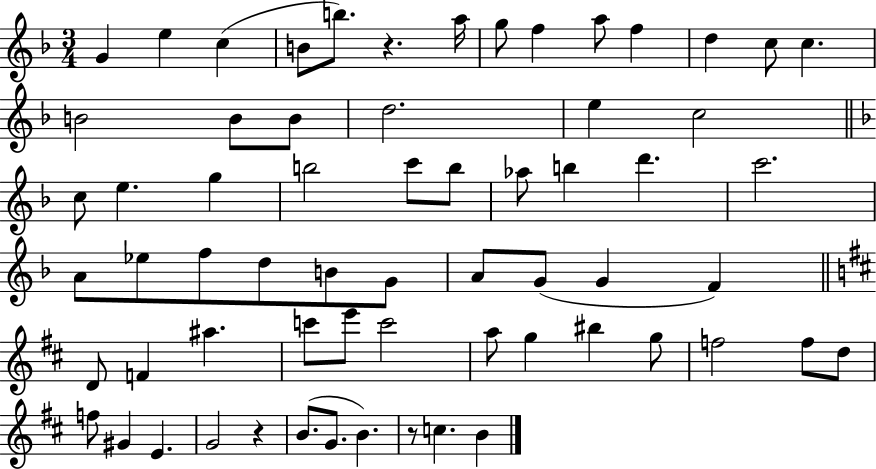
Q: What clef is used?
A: treble